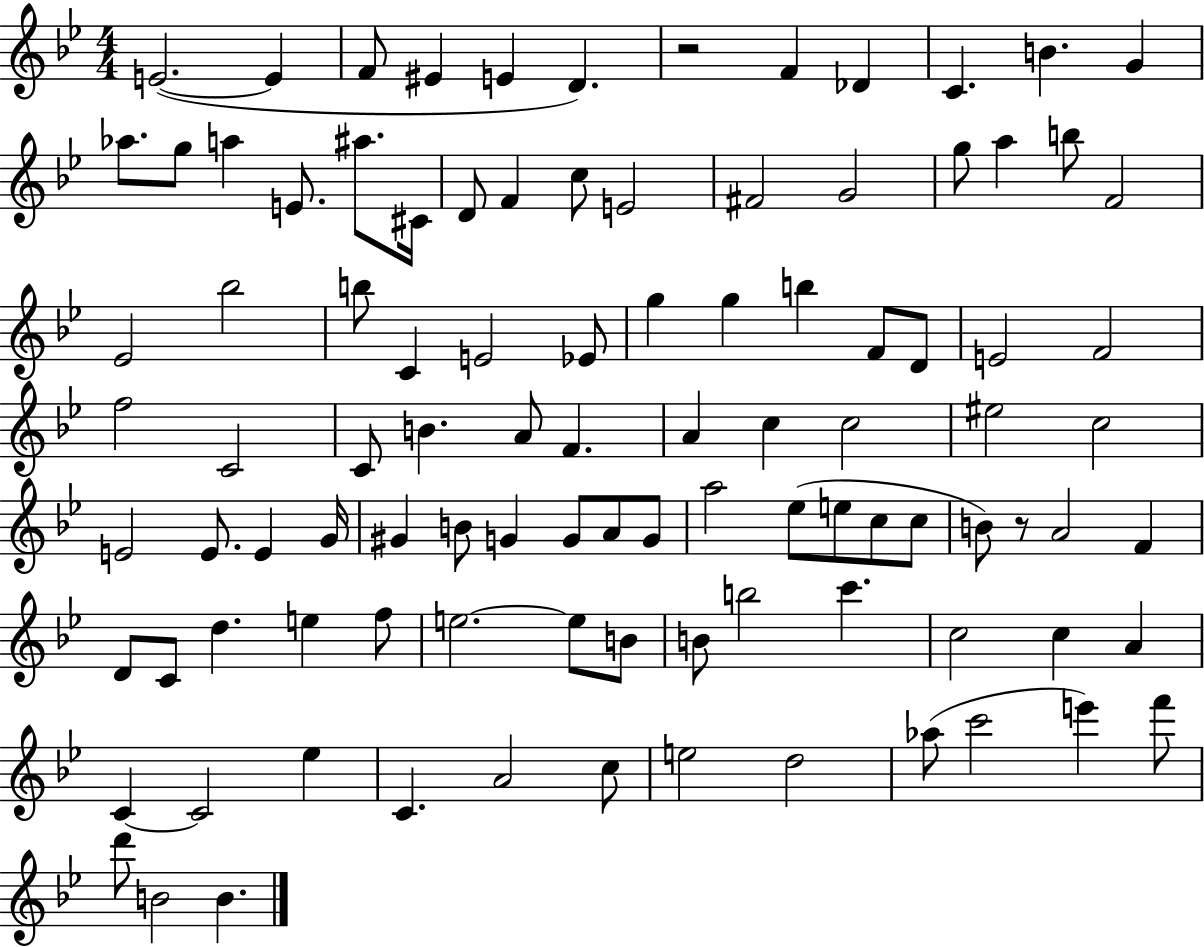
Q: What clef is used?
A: treble